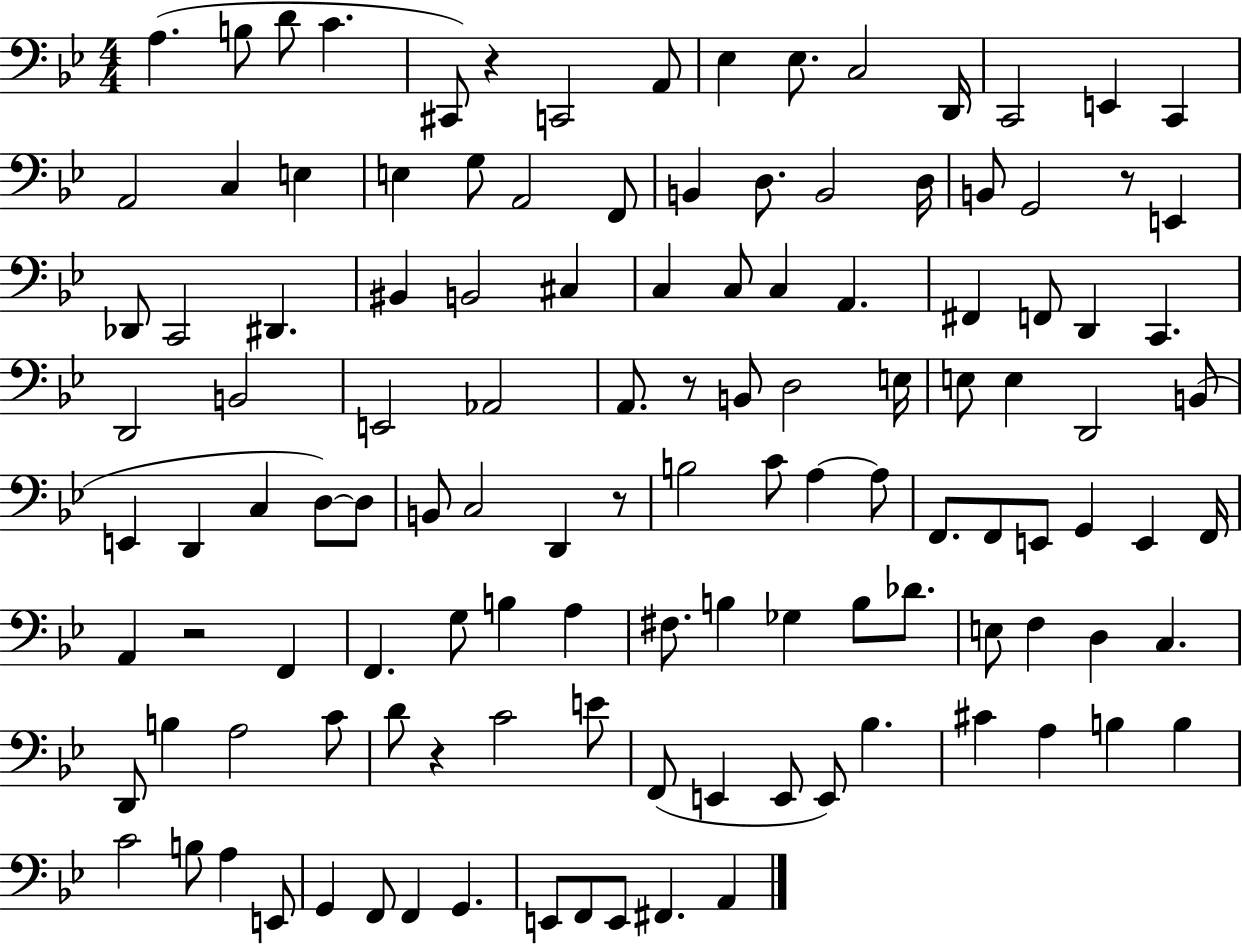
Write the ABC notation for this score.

X:1
T:
M:4/4
L:1/8
K:Bb clef=bass
(A,3 =B, D C3 | ^C,,) z2 =C,,4 A,, | E,2 E,3/2 C,4 D,,/2 | C,,4 =E,,2 C,,2 |
A,,4 C,2 =E,2 | =E,2 G, A,,4 F,, | =B,,2 D,3/2 =B,,4 D,/2 | =B,, G,,4 z =E,,2 |
_D,, C,,4 ^D,,3 | ^B,,2 =B,,4 ^C,2 | C,2 C, C,2 A,,3 | ^F,,2 =F,, D,,2 C,,3 |
D,,4 =B,,4 | =E,,4 _A,,4 | A,,3/2 z =B,, D,4 =E,/2 | =E, =E,2 D,,4 (=B,, |
=E,,2 D,,2 C,2 D,-) D, | =B,, C,4 D,,2 z | =B,4 C A,2- A, | F,,3/2 F,, =E,, G,,2 =E,,2 F,,/2 |
A,,2 z4 F,,2 | F,,3 G, =B,2 A,2 | ^F,3/2 =B,2 _G,2 =B, _D3/2 | =E, F,2 D,2 C,3 |
D,, =B,2 A,4 C | D z2 C4 =E | (F,, =E,,2 =E,, =E,,) B,3 | ^C2 A,2 =B,2 =B,2 |
C4 =B, A,2 =E,, | G,,2 F,, F,,2 G,,3 | =E,, F,, =E,, ^F,,3 A,,2 |]